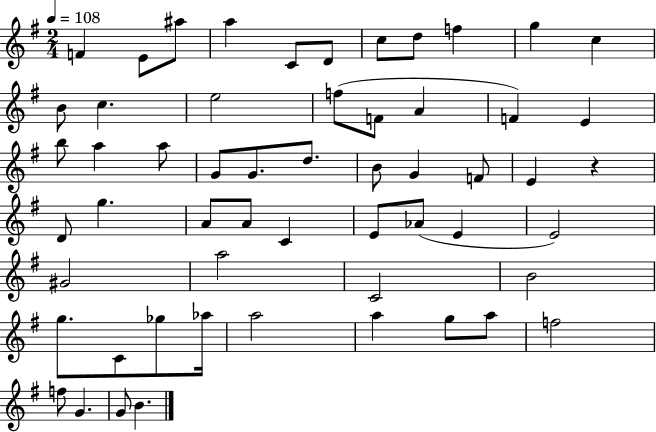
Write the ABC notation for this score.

X:1
T:
M:2/4
L:1/8
Q:1/4=108
K:G
=F2 E ^a | a2 C D | c d =f2 | g2 c2 |
B c3 | e4 | (=f =F A2 | =F2) E2 |
b a2 a | G G3/2 d3/2 | B G2 =F | E2 z2 |
D g3 | A A C2 | E (_A E2 | E4) |
^G4 | a4 | C4 | B4 |
g3/2 C _g _a/2 | a4 | a2 g a | =f4 |
=f G3 | G B3 |]